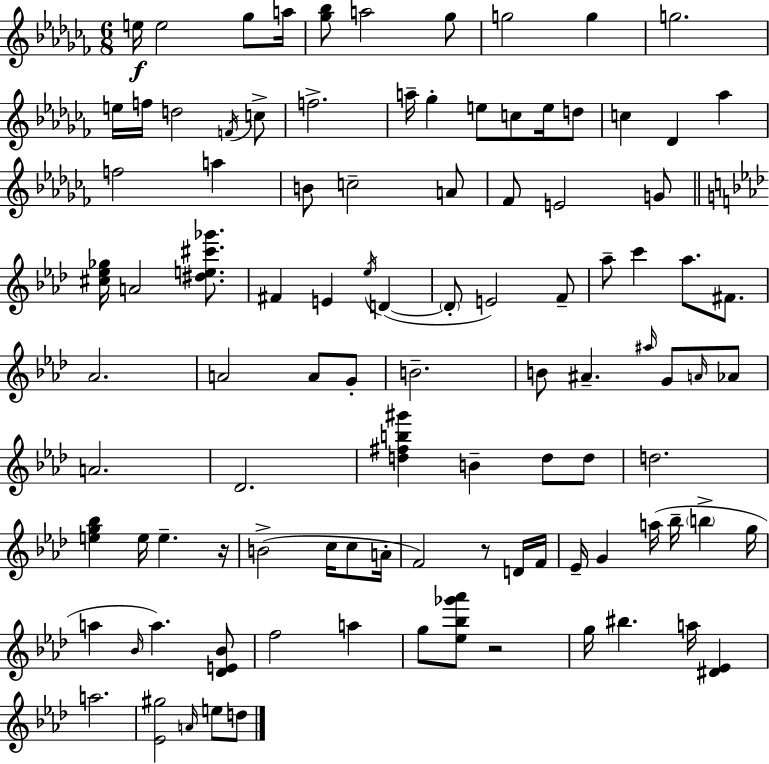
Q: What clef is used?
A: treble